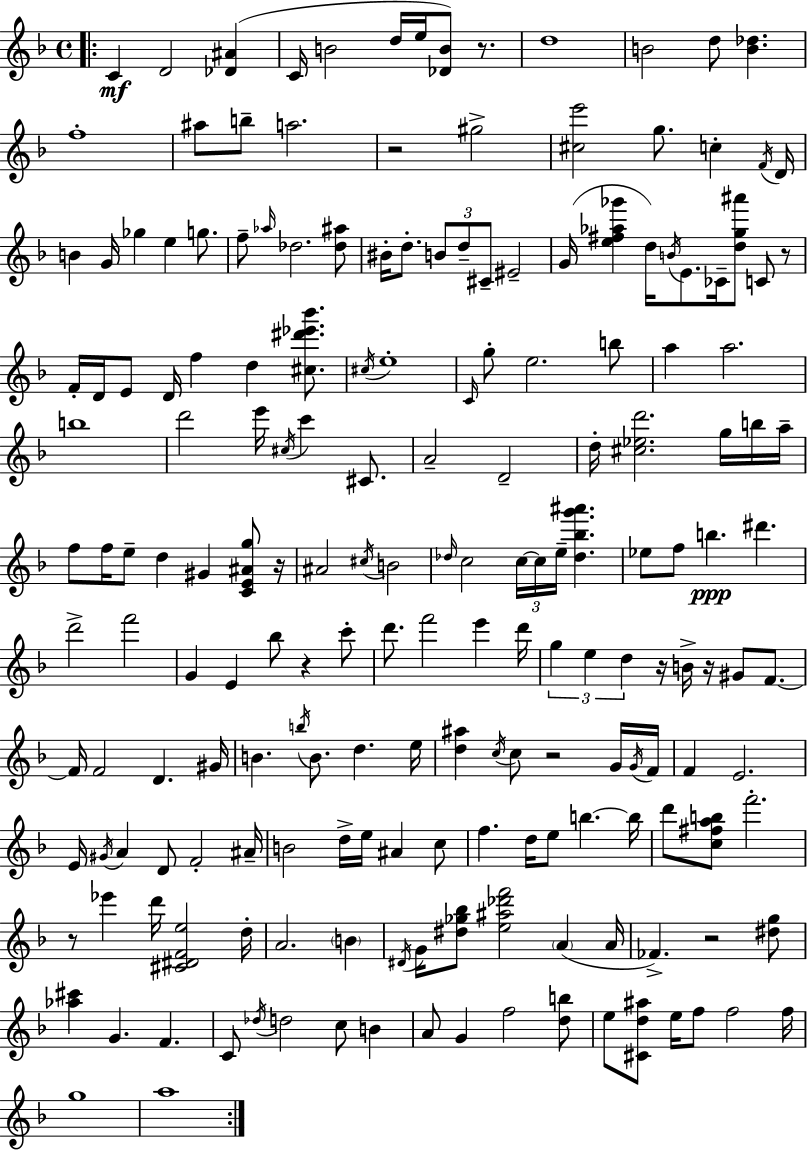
C4/q D4/h [Db4,A#4]/q C4/s B4/h D5/s E5/s [Db4,B4]/e R/e. D5/w B4/h D5/e [B4,Db5]/q. F5/w A#5/e B5/e A5/h. R/h G#5/h [C#5,E6]/h G5/e. C5/q {F4/s} D4/s B4/q G4/s Gb5/q E5/q G5/e. F5/e {Ab5/s} Db5/h. [Db5,A#5]/e B#4/s D5/e. 3(B4/e D5/e C#4/e) E#4/h G4/s [E5,F#5,Ab5,Gb6]/q D5/s {B4/s} E4/e. Cb4/s [D5,G5,A#6]/e C4/e R/e F4/s D4/s E4/e D4/s F5/q D5/q [C#5,D#6,Eb6,Bb6]/e. {C#5/s} E5/w {C4/s} G5/e E5/h. B5/e A5/q A5/h. B5/w D6/h E6/s {C#5/s} C6/q C#4/e. A4/h D4/h D5/s [C#5,Eb5,D6]/h. G5/s B5/s A5/s F5/e F5/s E5/e D5/q G#4/q [C4,E4,A#4,G5]/e R/s A#4/h {C#5/s} B4/h {Db5/s} C5/h 3(C5/s C5/s E5/s) [Db5,Bb5,G6,A#6]/q. Eb5/e F5/e B5/q. D#6/q. D6/h F6/h G4/q E4/q Bb5/e R/q C6/e D6/e. F6/h E6/q D6/s 3(G5/q E5/q D5/q) R/s B4/s R/s G#4/e F4/e. F4/s F4/h D4/q. G#4/s B4/q. {B5/s} B4/e. D5/q. E5/s [D5,A#5]/q {C5/s} C5/e R/h G4/s {G4/s} F4/s F4/q E4/h. E4/s {G#4/s} A4/q D4/e F4/h A#4/s B4/h D5/s E5/s A#4/q C5/e F5/q. D5/s E5/e B5/q. B5/s D6/e [C5,F#5,A5,B5]/e F6/h. R/e Eb6/q D6/s [C#4,D#4,F4,E5]/h D5/s A4/h. B4/q {D#4/s} G4/s [D#5,Gb5,Bb5]/e [E5,A#5,Db6,F6]/h A4/q A4/s Fb4/q. R/h [D#5,G5]/e [Ab5,C#6]/q G4/q. F4/q. C4/e {Db5/s} D5/h C5/e B4/q A4/e G4/q F5/h [D5,B5]/e E5/e [C#4,D5,A#5]/e E5/s F5/e F5/h F5/s G5/w A5/w